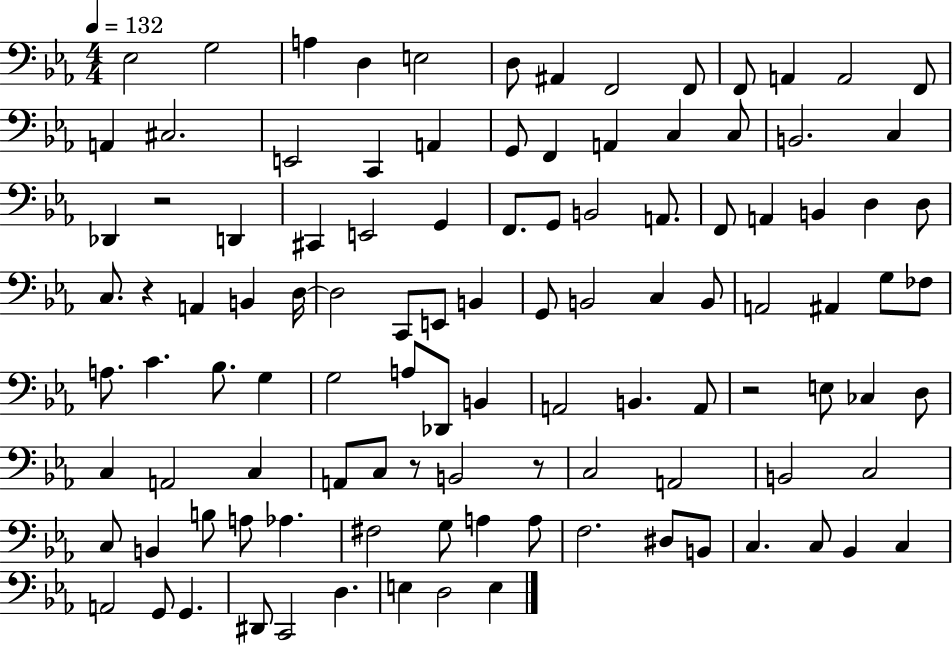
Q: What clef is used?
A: bass